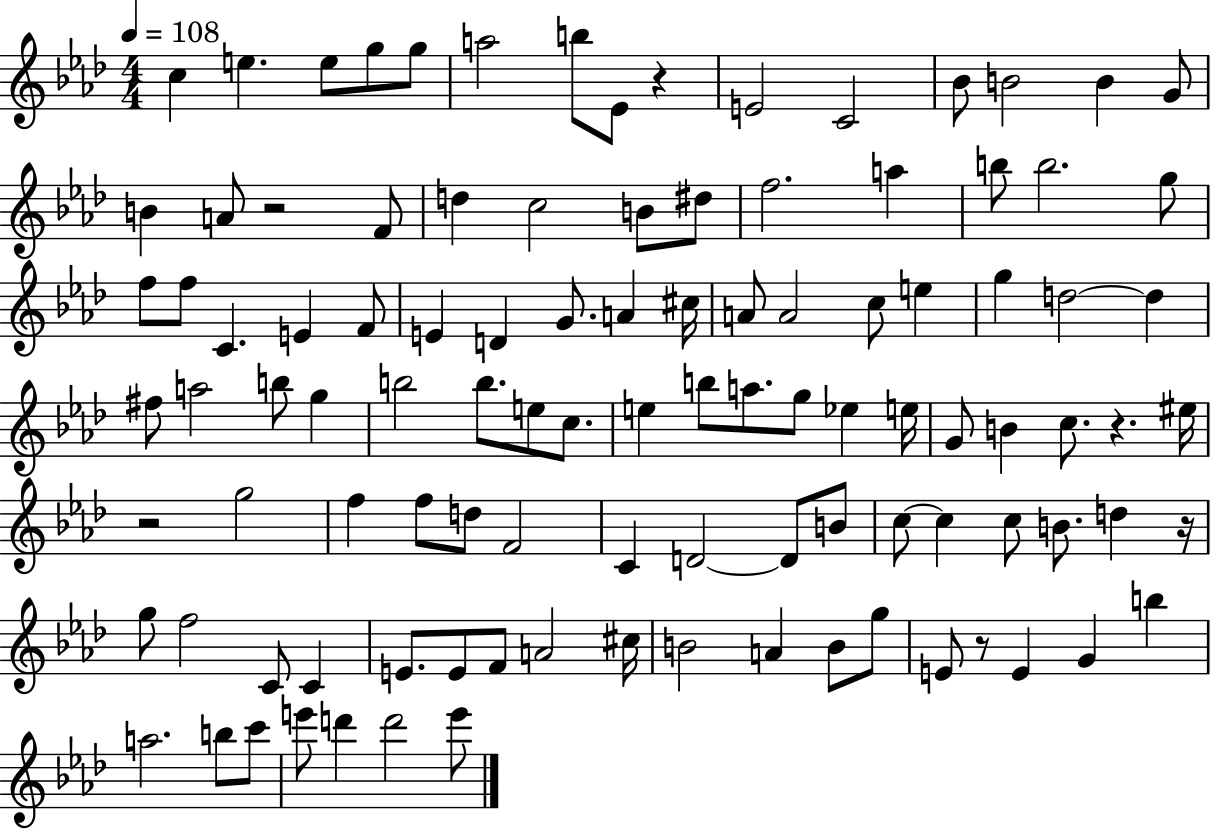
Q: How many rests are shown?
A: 6